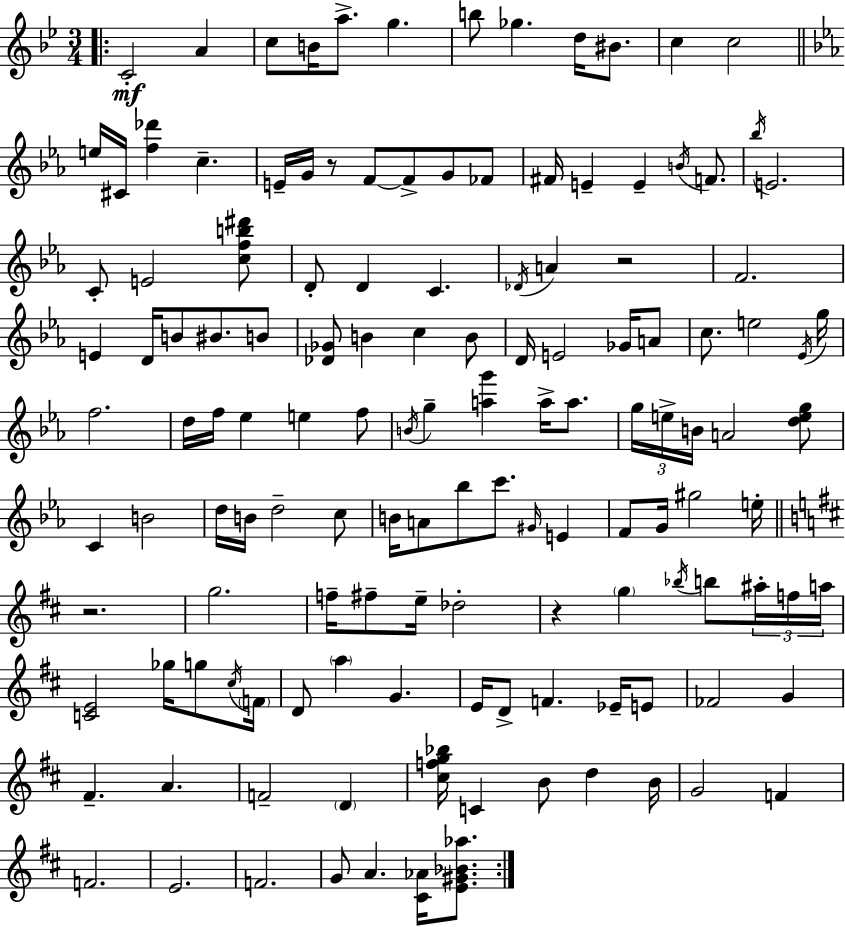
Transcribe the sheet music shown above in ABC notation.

X:1
T:
M:3/4
L:1/8
K:Gm
|: !mf!.C4 A2 | c =B/2 !accent!a3/2 g3 | =b _g3 d/2 ^B3/2 | c2 c4 ||
K:Eb
=e/2 ^C/2 [f_d']2 !tenuto!=c3 | !tenuto!=E/2 G/2 z F- !accent!F G _F | ^F/2 !tenuto!=E2 !tenuto!=E2 {/=B/2} =F3/2 | {/b/2} =E6 |
.C =E4 [cf=b^d'] | .D D2 C3 | {/_D/2} =A2 z4 | F6 |
=E2 D/2 =B ^B3/2 =B | [_D_G] =B2 c2 =B | D/2 =E4 _G/2 =A | c3/2 =e4 {/_E/2} g/2 |
f6 | d/2 f/2 e2 =e2 f | {/=B/2} !tenuto!g2 [=ag']2 !accent!=a/2 =a3/2 | (3g/2 !accent!=e/2 =B/2 =A4 [d=eg] |
C2 =B4 | d/2 =B/2 !tenuto!d4 c | =B/2 =A _b c'3/2 {^G/2} =E2 | F G/2 ^g4 .=e/2 ||
K:D
z6 | g6 | !tenuto!=f/2 !tenuto!^f !tenuto!e/2 ._d4 | z2 g2 {/_b/2} =b (3.^a/2 =f/2 =a/2 |
[=CE]4 _g/2 =g {/^c/2} =F/2 | D a2 G3 | E/2 !accent!D =F3 !tenuto!_E/2 =E | _F4 G2 |
!tenuto!F3 A3 | !tenuto!=F4 D2 | [c=fg_b]/2 =C2 =B d2 =B/2 | G4 =F2 |
=F6 | E6 | =F6 | G A3 [C_A]/2 [E^G_B_a]3/2 :|